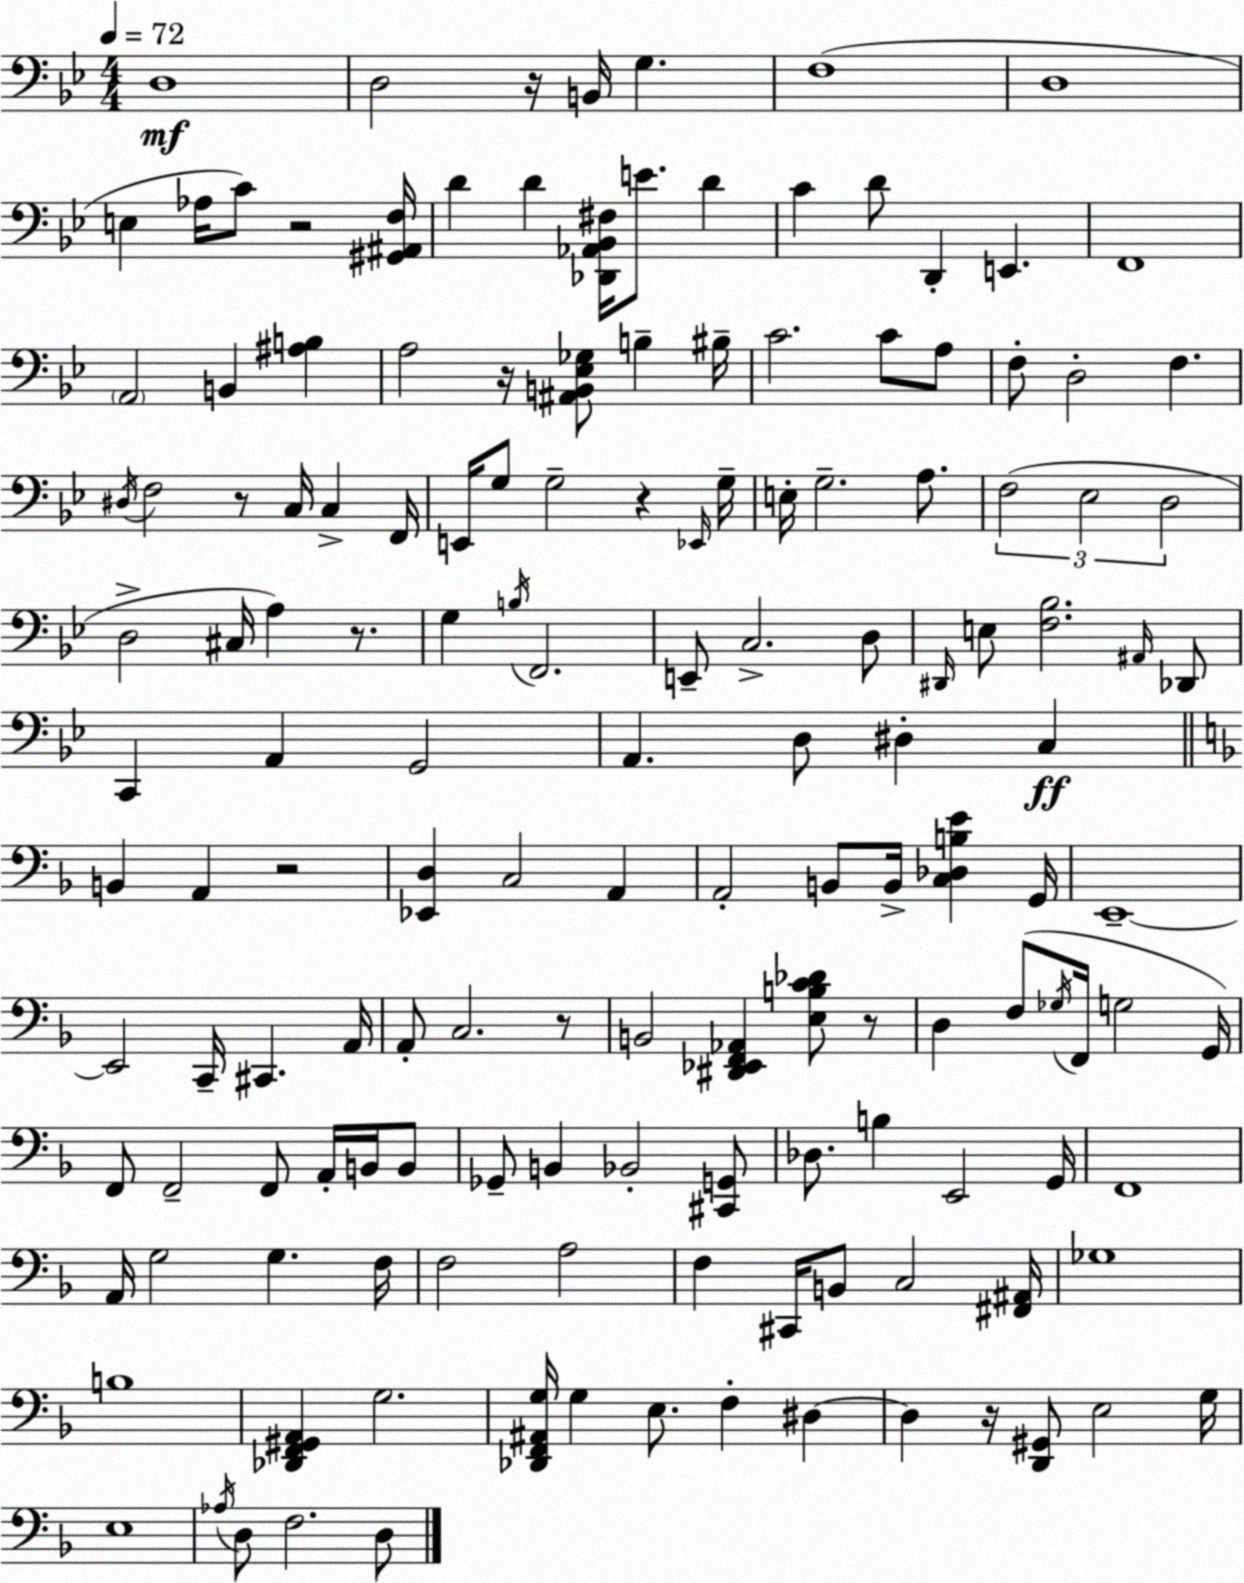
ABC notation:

X:1
T:
M:4/4
L:1/8
Q:1/4=72
K:Gm clef=bass
!mf!D,8 | D,4 z/2 =B,,/2 G,3 | (F,8 | D,8 |
=E,2 _A,/2 C) z4 [^G,,^A,,F,]/2 | D2 D2 [_D,,_A,,B,,^F,]/2 =E3/2 =D2 | C2 D .D,,2 =E,,3 | F,,8 |
A,,4 =B,,2 [^A,=B,]2 | A,4 z/2 [^A,,=B,,E,_G,] !tenuto!=B,2 !tenuto!^B,/2 | C6 C A, | .F, .D,4 F,3 |
{/^D,/2} F,4 z C,/2 !accent!C,2 F,,/2 | =E,,/2 G, !tenuto!G,4 z2 {_E,,/2} !tenuto!G,/2 | .=E,/2 !tenuto!G,6 A,3/2 | (3(F,4 E,4 D,4 |
!accent!D,4 ^C,/2 A,2) z3/2 | G,2 {/=B,/2} F,,6 | !tenuto!=E,, !accent!C,6 D, | {^D,,/2} =E, [F,B,]6 {^A,,/2} _D,, |
C,,2 A,,2 G,,4 | A,,3 D, .^D,2 !ff!C,2 ||
K:Dm clef=bass
=B,,2 A,,2 z4 | [_E,,D,]2 C,4 A,,2 | .A,,4 =B,, !accent!=B,,/2 [C,_D,=B,E]2 G,,/2 | !tenuto!E,,8- |
E,,4 !tenuto!C,,/2 ^C,,3 A,,/2 | .A,, C,6 z | =B,,4 [^D,,_E,,F,,_A,,]2 [=E,=B,C_D] z | D,2 (F, {/_G,/2} F,,/2 =G,4 =G,,/2) |
F,, !tenuto!F,,4 F,, .A,,/2 =B,,/2 =B,, | !tenuto!_G,, =B,,2 ._B,,4 [^C,,=G,,] | _D,3/2 =B,2 E,,4 G,,/2 | F,,8 |
A,,/2 G,4 G,3 F,/2 | F,4 A,4 | F,2 ^C,,/2 =B,, =C,4 [^F,,^A,,]/2 | _G,8 |
=B,8 | [_D,,F,,^G,,A,,]2 =G,6 | [_D,,F,,^A,,G,]/2 G,2 E,3/2 .F,2 ^D,2- | ^D,2 z/2 [=D,,^G,,] E,4 =G,/2 |
E,8 | {/_A,/2} D, F,6 D, |]